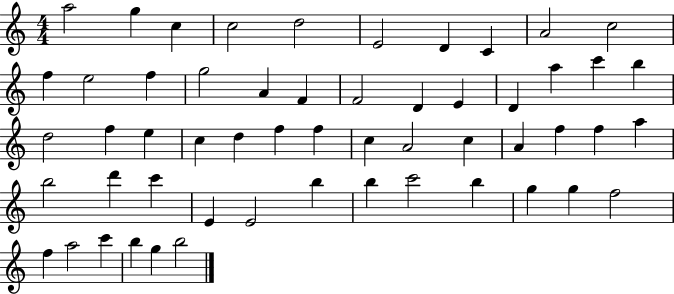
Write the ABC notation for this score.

X:1
T:
M:4/4
L:1/8
K:C
a4 g2 c2 | c4 d4 | E4 D2 C2 | A4 c4 |
f2 e4 f2 | g4 A2 F2 | F4 D2 E2 | D2 a2 c'2 b2 |
d4 f2 e2 | c2 d2 f2 f2 | c2 A4 c2 | A2 f2 f2 a2 |
b4 d'2 c'2 | E2 E4 b2 | b2 c'4 b2 | g2 g2 f4 |
f2 a4 c'2 | b2 g2 b4 |]